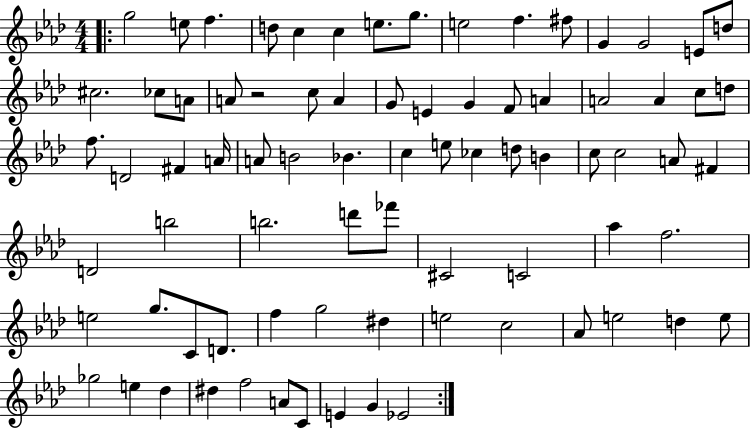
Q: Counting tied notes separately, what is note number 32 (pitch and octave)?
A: D4